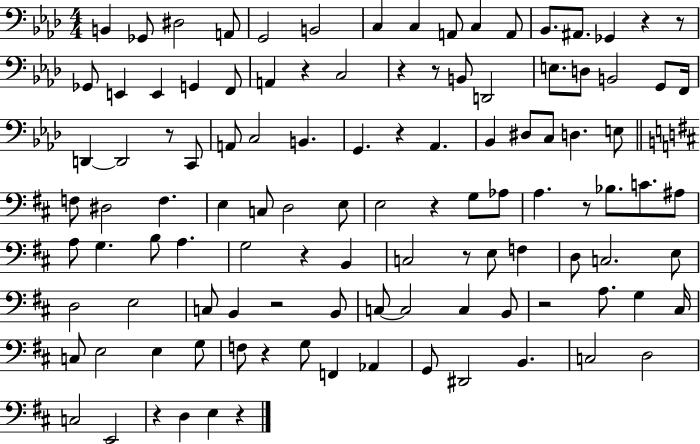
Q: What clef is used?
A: bass